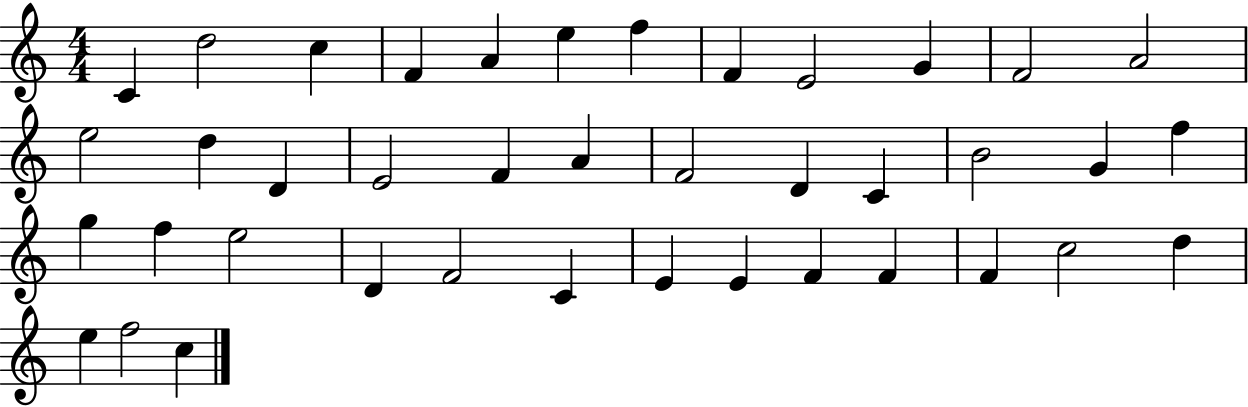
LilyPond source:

{
  \clef treble
  \numericTimeSignature
  \time 4/4
  \key c \major
  c'4 d''2 c''4 | f'4 a'4 e''4 f''4 | f'4 e'2 g'4 | f'2 a'2 | \break e''2 d''4 d'4 | e'2 f'4 a'4 | f'2 d'4 c'4 | b'2 g'4 f''4 | \break g''4 f''4 e''2 | d'4 f'2 c'4 | e'4 e'4 f'4 f'4 | f'4 c''2 d''4 | \break e''4 f''2 c''4 | \bar "|."
}